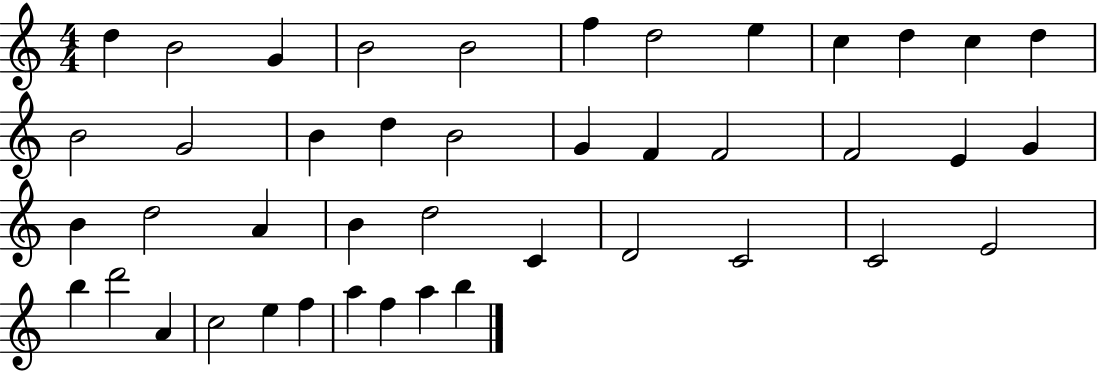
{
  \clef treble
  \numericTimeSignature
  \time 4/4
  \key c \major
  d''4 b'2 g'4 | b'2 b'2 | f''4 d''2 e''4 | c''4 d''4 c''4 d''4 | \break b'2 g'2 | b'4 d''4 b'2 | g'4 f'4 f'2 | f'2 e'4 g'4 | \break b'4 d''2 a'4 | b'4 d''2 c'4 | d'2 c'2 | c'2 e'2 | \break b''4 d'''2 a'4 | c''2 e''4 f''4 | a''4 f''4 a''4 b''4 | \bar "|."
}